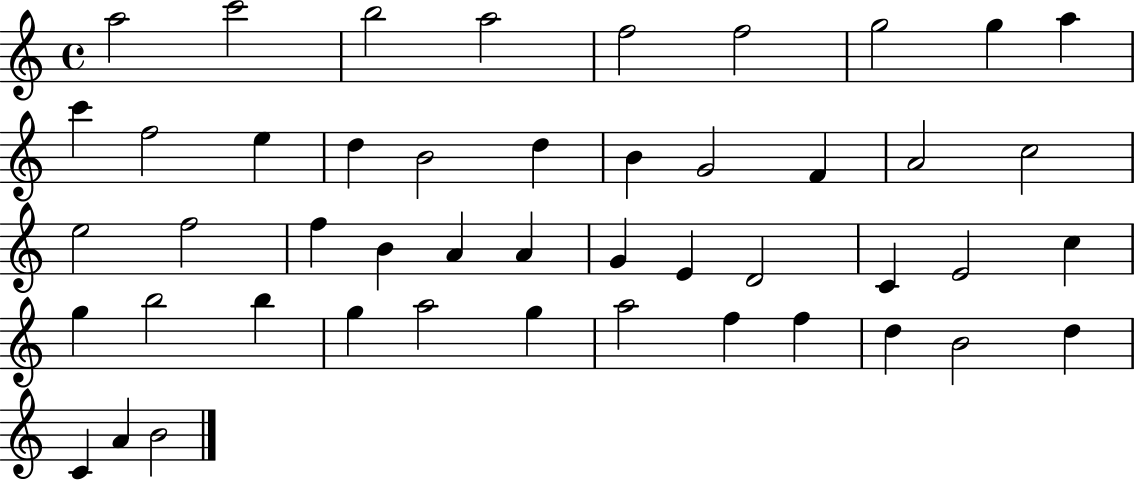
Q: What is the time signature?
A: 4/4